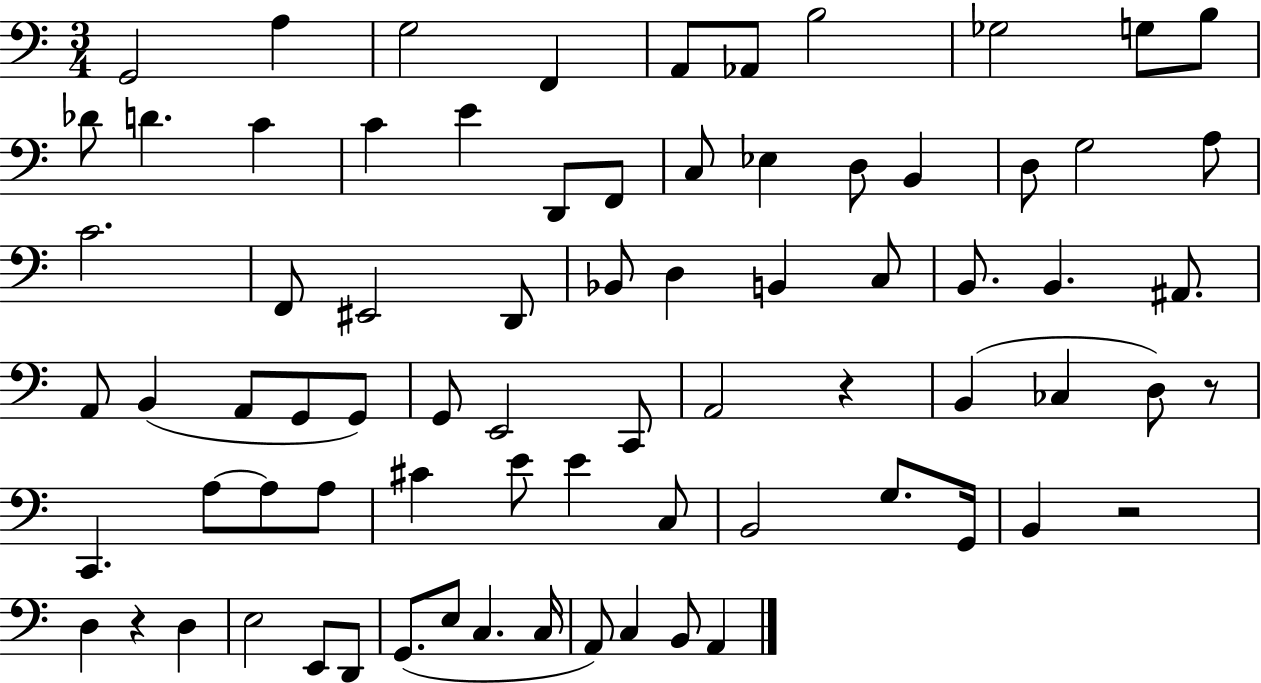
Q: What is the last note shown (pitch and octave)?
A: A2